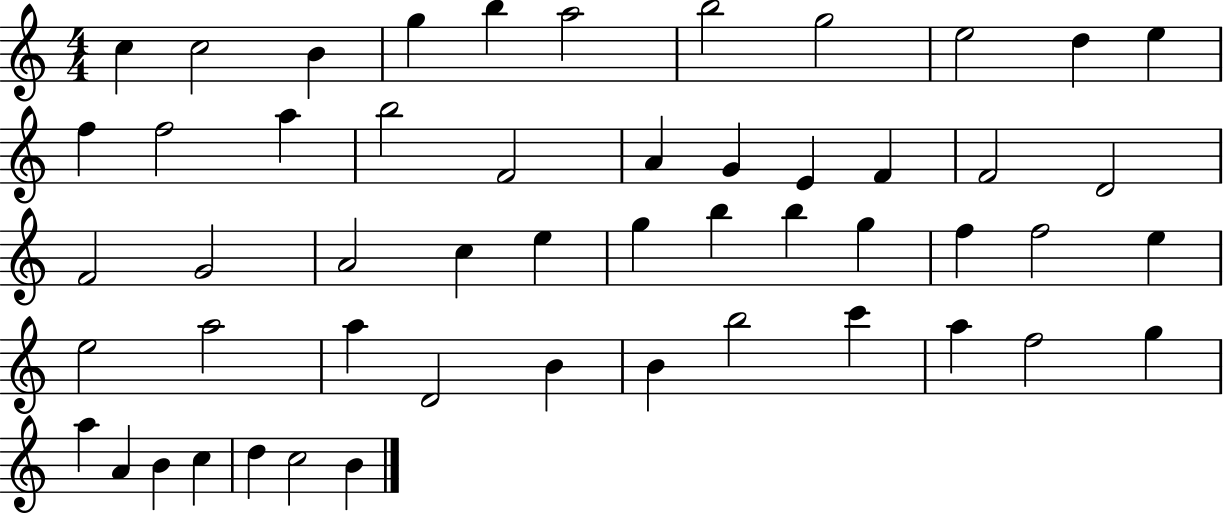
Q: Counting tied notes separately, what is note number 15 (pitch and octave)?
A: B5